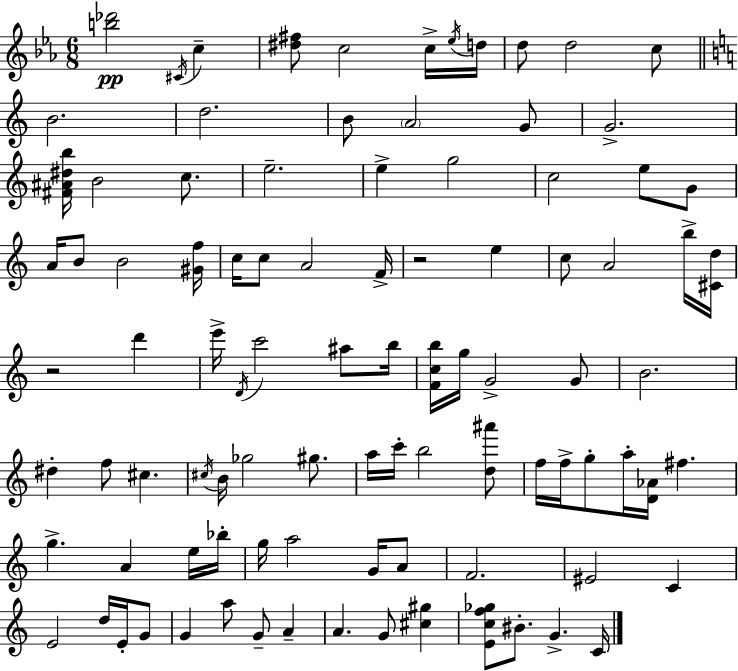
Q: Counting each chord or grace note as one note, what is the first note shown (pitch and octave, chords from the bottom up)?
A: [B5,Db6]